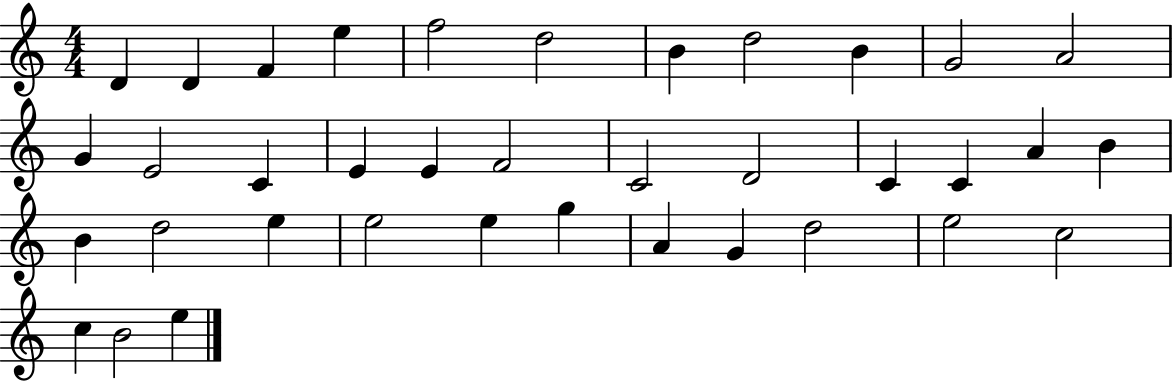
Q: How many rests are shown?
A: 0